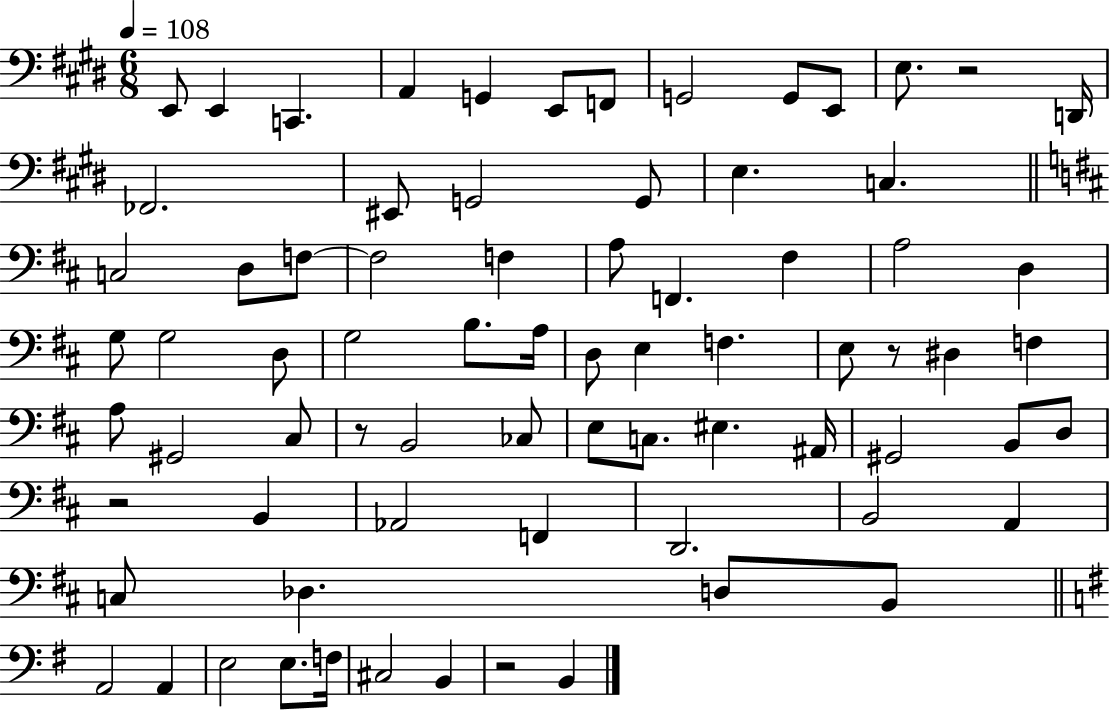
E2/e E2/q C2/q. A2/q G2/q E2/e F2/e G2/h G2/e E2/e E3/e. R/h D2/s Fb2/h. E#2/e G2/h G2/e E3/q. C3/q. C3/h D3/e F3/e F3/h F3/q A3/e F2/q. F#3/q A3/h D3/q G3/e G3/h D3/e G3/h B3/e. A3/s D3/e E3/q F3/q. E3/e R/e D#3/q F3/q A3/e G#2/h C#3/e R/e B2/h Cb3/e E3/e C3/e. E#3/q. A#2/s G#2/h B2/e D3/e R/h B2/q Ab2/h F2/q D2/h. B2/h A2/q C3/e Db3/q. D3/e B2/e A2/h A2/q E3/h E3/e. F3/s C#3/h B2/q R/h B2/q